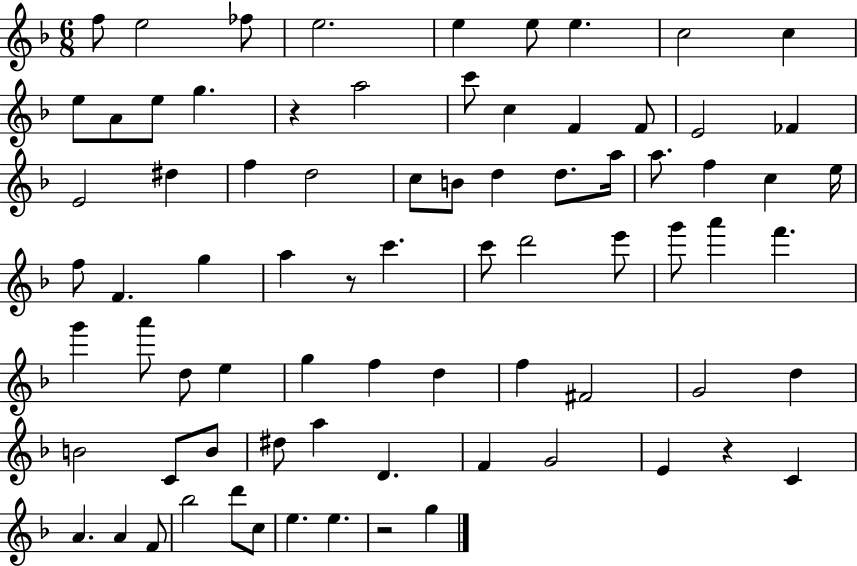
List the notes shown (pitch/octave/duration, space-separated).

F5/e E5/h Fb5/e E5/h. E5/q E5/e E5/q. C5/h C5/q E5/e A4/e E5/e G5/q. R/q A5/h C6/e C5/q F4/q F4/e E4/h Fb4/q E4/h D#5/q F5/q D5/h C5/e B4/e D5/q D5/e. A5/s A5/e. F5/q C5/q E5/s F5/e F4/q. G5/q A5/q R/e C6/q. C6/e D6/h E6/e G6/e A6/q F6/q. G6/q A6/e D5/e E5/q G5/q F5/q D5/q F5/q F#4/h G4/h D5/q B4/h C4/e B4/e D#5/e A5/q D4/q. F4/q G4/h E4/q R/q C4/q A4/q. A4/q F4/e Bb5/h D6/e C5/e E5/q. E5/q. R/h G5/q